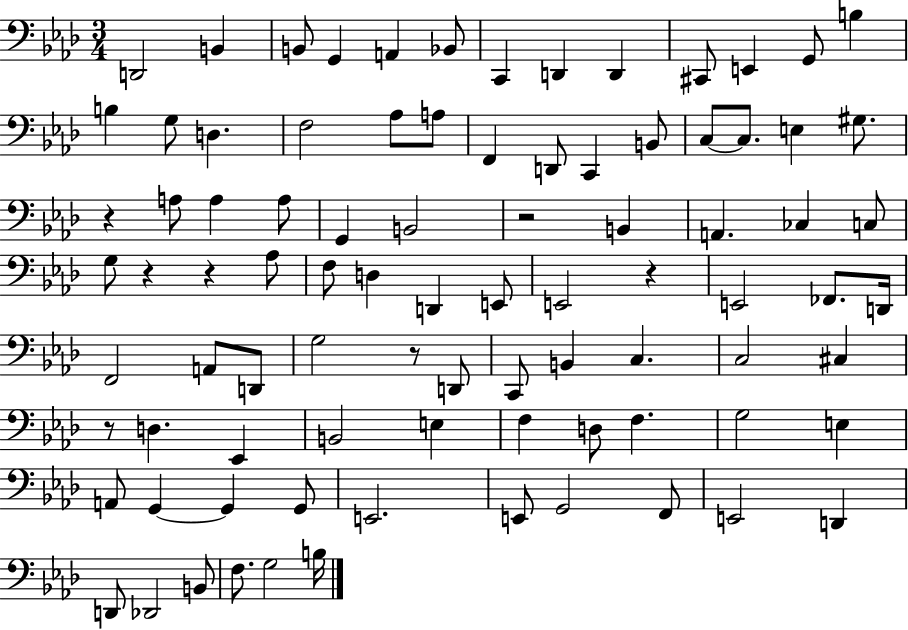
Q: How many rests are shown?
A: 7